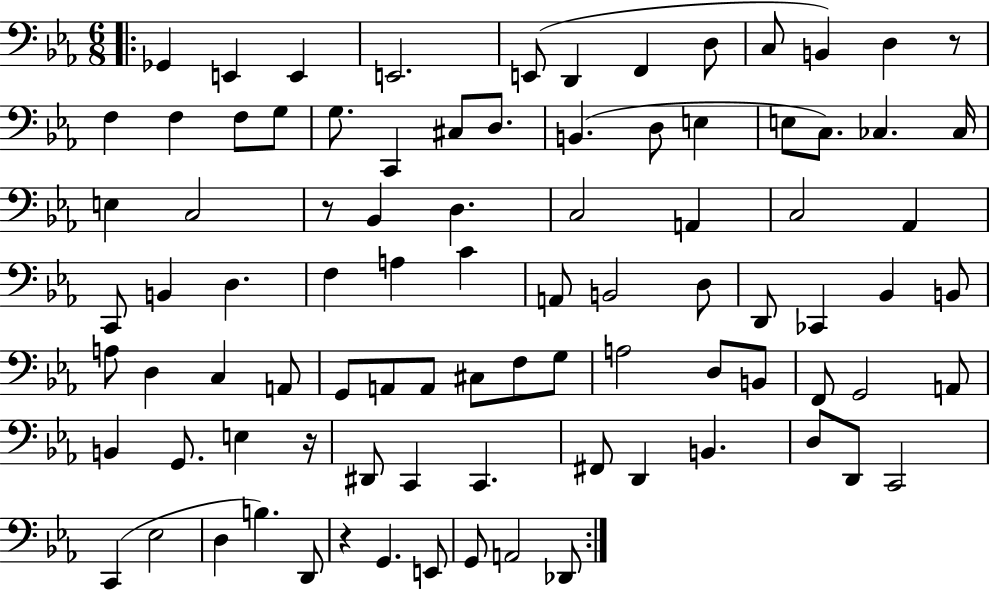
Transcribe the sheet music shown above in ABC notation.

X:1
T:
M:6/8
L:1/8
K:Eb clef=bass
|: _G,,2 =E,,2 =E,,2 | =E,,6 | (=E,, D,,2 F,,2 D, | C, =B,,2) D,2 z |
F,2 F,2 F, G, | G,3/2 C,,2 ^C, D,3/2 | (=B,,3 D, =E,2 | =E, C,3/2) _C,3 _C,/2 |
=E,2 C,4 | z B,,2 D,3 | C,4 =A,,2 | C,4 A,,2 |
C,, =B,,2 D,3 | F,2 =A,2 C2 | =A,, =B,,4 D, | D,, _C,,2 B,,2 =B,, |
=A, D,2 C,2 =A,, | G,, =A,, =A,, ^C, F, G, | =A,4 D, =B,, | F,, G,,4 =A,, |
=B,,2 G,,3/2 =E,2 z/2 | ^D,, C,,2 C,,3 | ^F,, D,,2 =B,,3 | D, D,, C,,4 |
(C,,2 E,4 | D,2 =B,3) D,, | z2 G,,3 =E,, | G,, =A,,4 _D,, :|